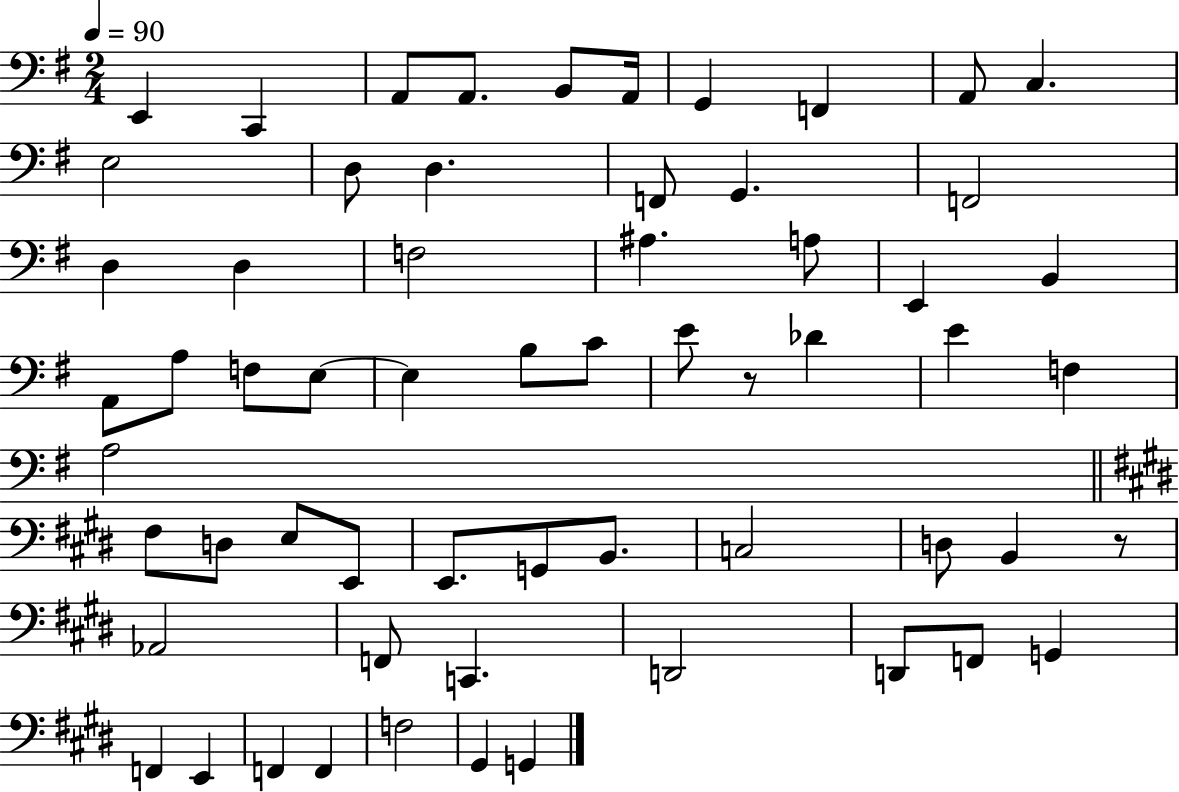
E2/q C2/q A2/e A2/e. B2/e A2/s G2/q F2/q A2/e C3/q. E3/h D3/e D3/q. F2/e G2/q. F2/h D3/q D3/q F3/h A#3/q. A3/e E2/q B2/q A2/e A3/e F3/e E3/e E3/q B3/e C4/e E4/e R/e Db4/q E4/q F3/q A3/h F#3/e D3/e E3/e E2/e E2/e. G2/e B2/e. C3/h D3/e B2/q R/e Ab2/h F2/e C2/q. D2/h D2/e F2/e G2/q F2/q E2/q F2/q F2/q F3/h G#2/q G2/q